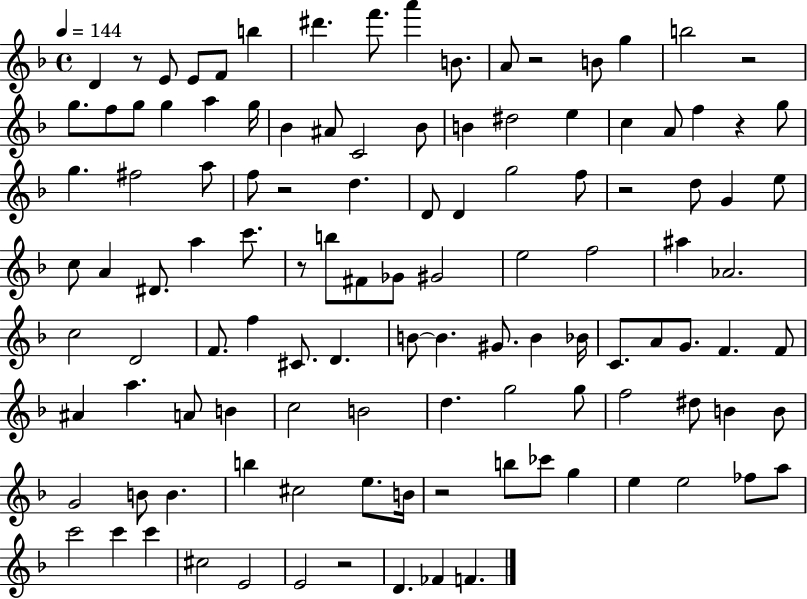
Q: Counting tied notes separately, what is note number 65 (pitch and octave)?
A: B4